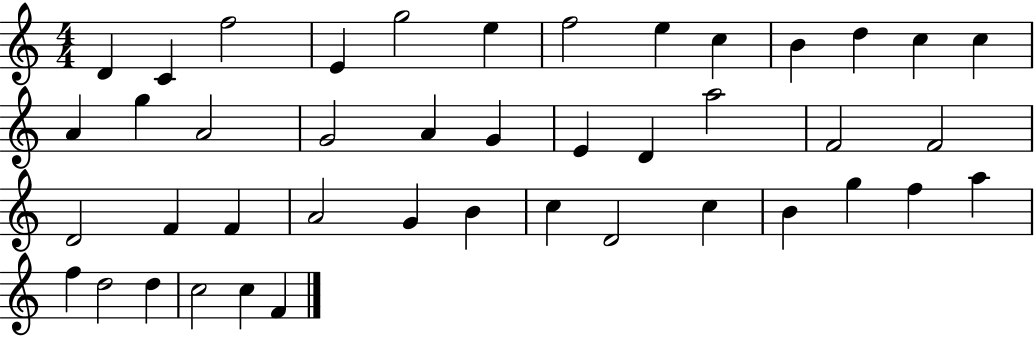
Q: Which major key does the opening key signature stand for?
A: C major